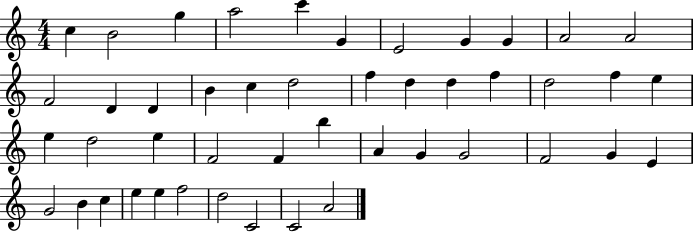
X:1
T:
M:4/4
L:1/8
K:C
c2 B4 g2 | a4 c'2 G2 | E4 G2 G2 | A4 A4 |
F4 D2 D2 | B2 c2 d4 | f2 d2 d2 f2 | d4 f2 e2 |
e2 d4 e2 | F4 F2 b2 | A2 G2 G4 | F4 G2 E2 |
G4 B2 c2 | e2 e2 f4 | d4 C4 | C4 A4 |]